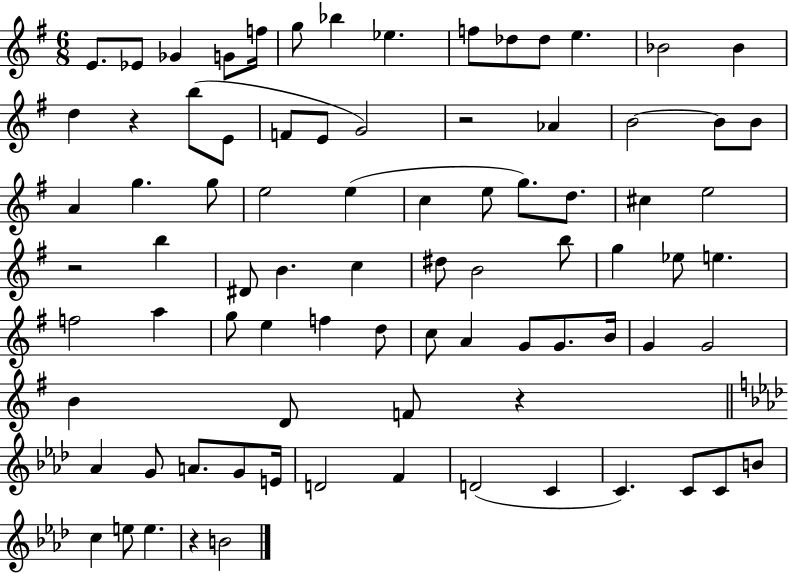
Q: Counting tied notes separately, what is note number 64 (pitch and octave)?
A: A4